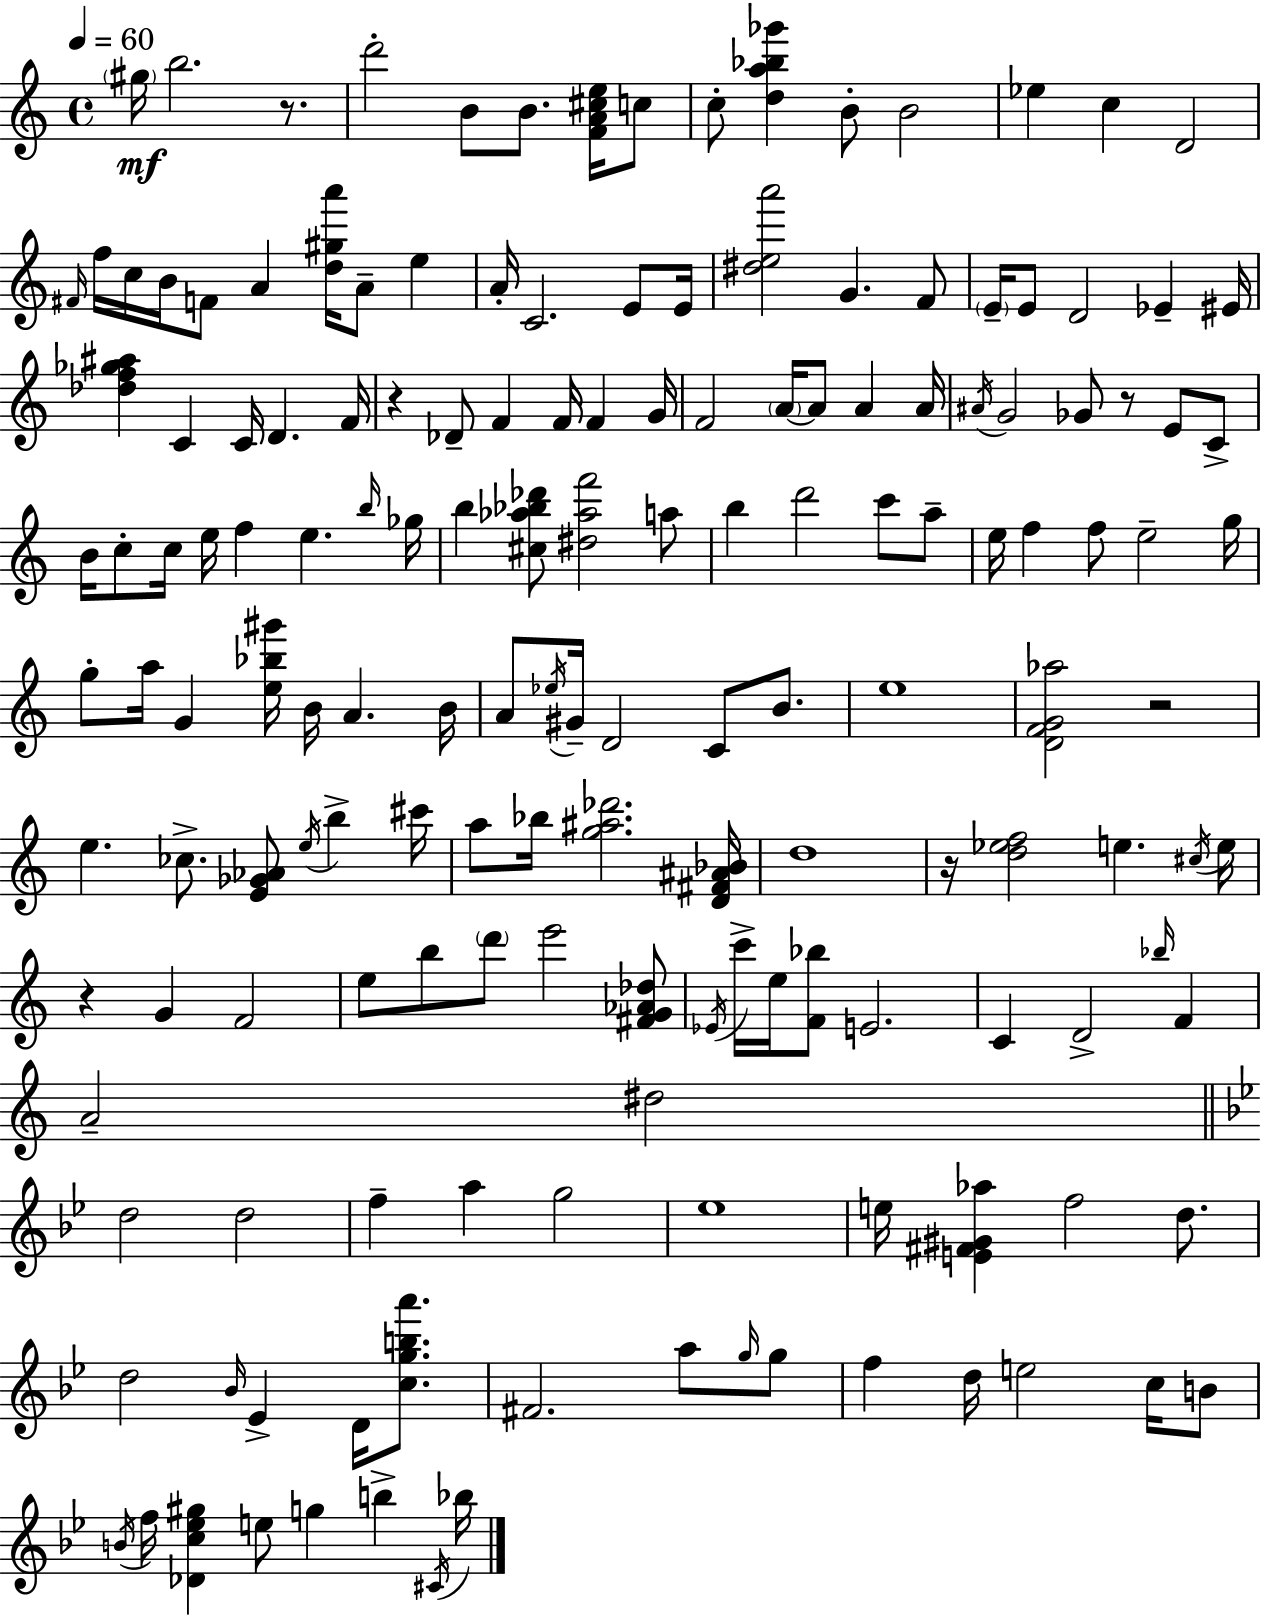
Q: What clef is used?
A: treble